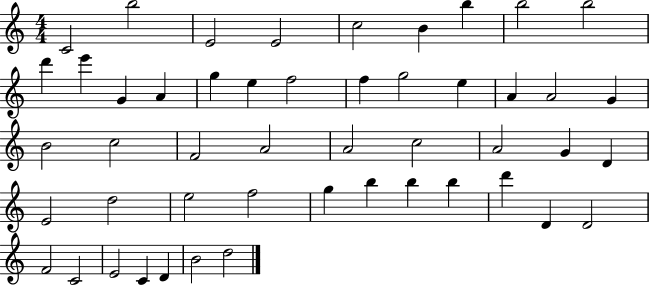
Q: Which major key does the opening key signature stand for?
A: C major